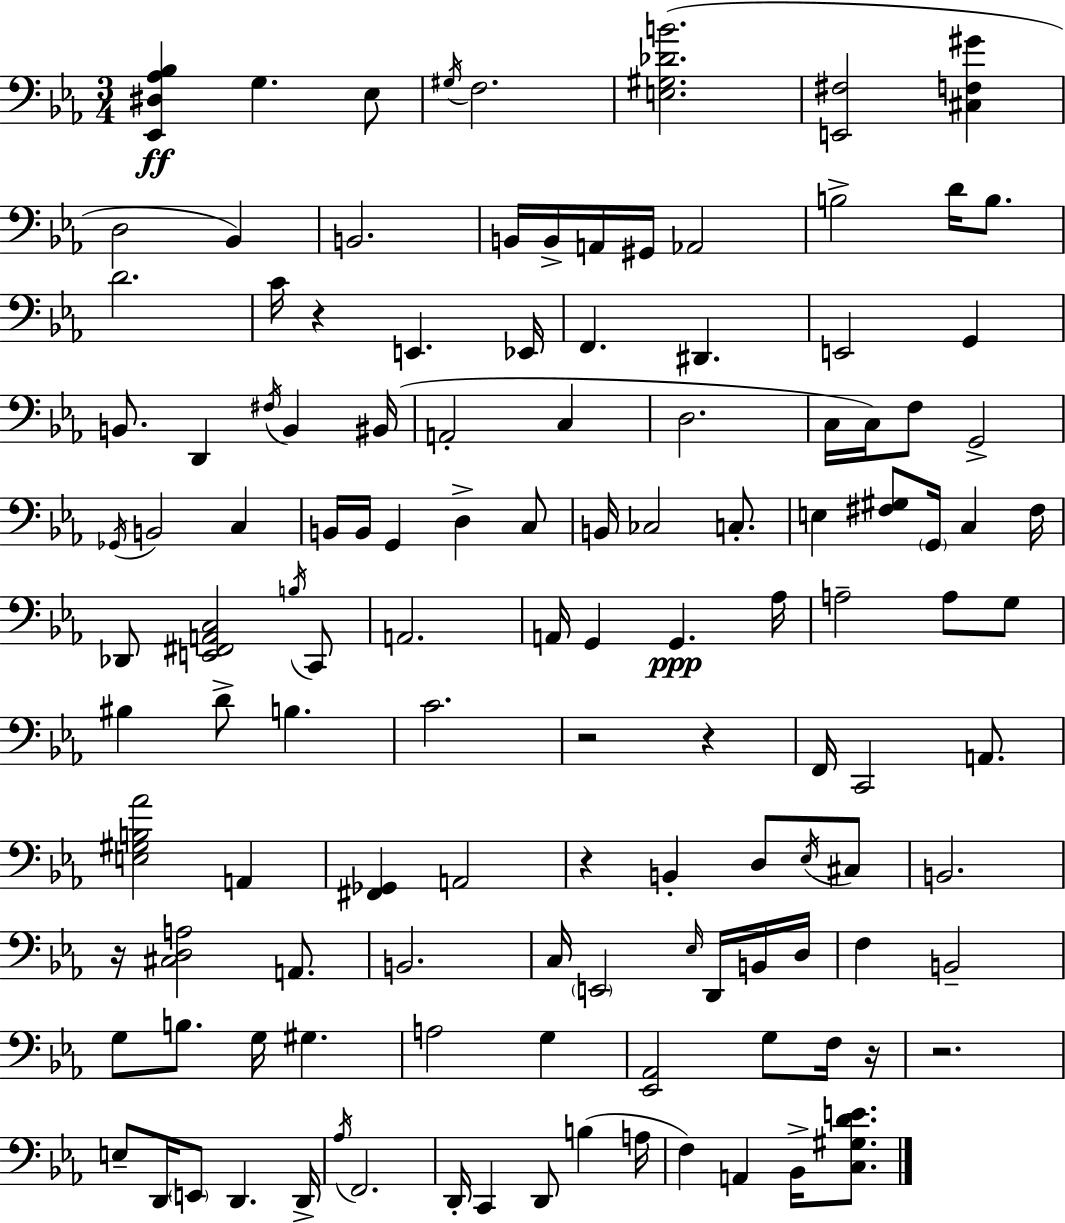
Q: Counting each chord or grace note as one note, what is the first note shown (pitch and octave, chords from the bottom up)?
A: [Eb2,D#3,Ab3,Bb3]